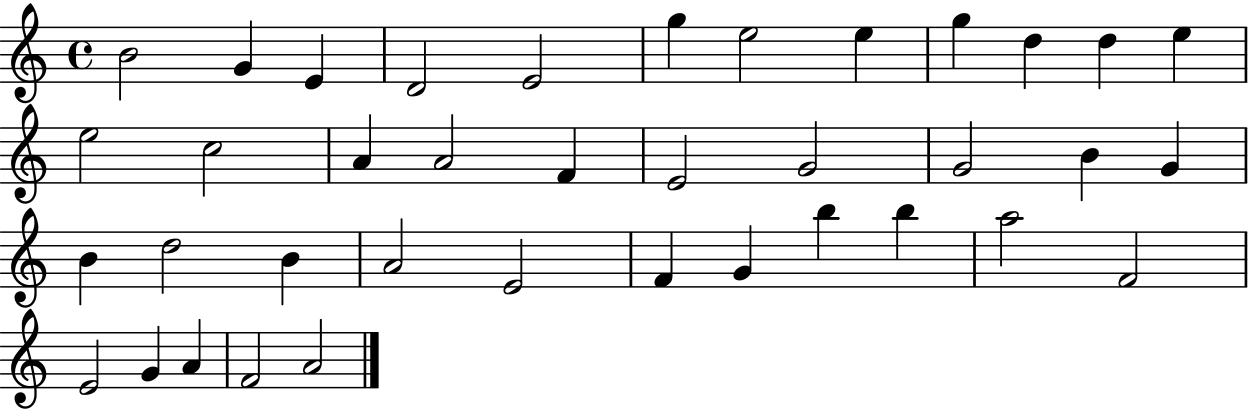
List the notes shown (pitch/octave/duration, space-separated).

B4/h G4/q E4/q D4/h E4/h G5/q E5/h E5/q G5/q D5/q D5/q E5/q E5/h C5/h A4/q A4/h F4/q E4/h G4/h G4/h B4/q G4/q B4/q D5/h B4/q A4/h E4/h F4/q G4/q B5/q B5/q A5/h F4/h E4/h G4/q A4/q F4/h A4/h